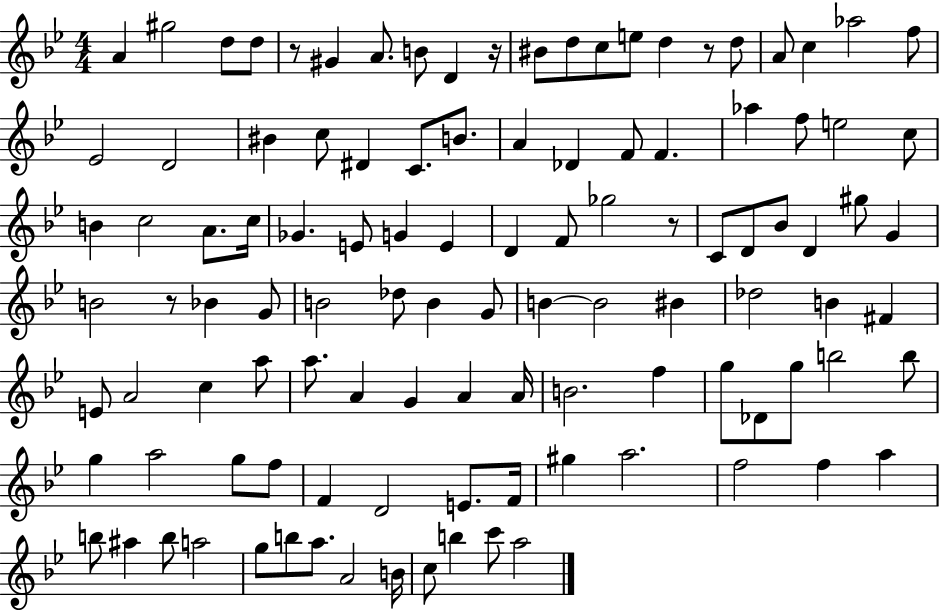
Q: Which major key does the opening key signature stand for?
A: Bb major